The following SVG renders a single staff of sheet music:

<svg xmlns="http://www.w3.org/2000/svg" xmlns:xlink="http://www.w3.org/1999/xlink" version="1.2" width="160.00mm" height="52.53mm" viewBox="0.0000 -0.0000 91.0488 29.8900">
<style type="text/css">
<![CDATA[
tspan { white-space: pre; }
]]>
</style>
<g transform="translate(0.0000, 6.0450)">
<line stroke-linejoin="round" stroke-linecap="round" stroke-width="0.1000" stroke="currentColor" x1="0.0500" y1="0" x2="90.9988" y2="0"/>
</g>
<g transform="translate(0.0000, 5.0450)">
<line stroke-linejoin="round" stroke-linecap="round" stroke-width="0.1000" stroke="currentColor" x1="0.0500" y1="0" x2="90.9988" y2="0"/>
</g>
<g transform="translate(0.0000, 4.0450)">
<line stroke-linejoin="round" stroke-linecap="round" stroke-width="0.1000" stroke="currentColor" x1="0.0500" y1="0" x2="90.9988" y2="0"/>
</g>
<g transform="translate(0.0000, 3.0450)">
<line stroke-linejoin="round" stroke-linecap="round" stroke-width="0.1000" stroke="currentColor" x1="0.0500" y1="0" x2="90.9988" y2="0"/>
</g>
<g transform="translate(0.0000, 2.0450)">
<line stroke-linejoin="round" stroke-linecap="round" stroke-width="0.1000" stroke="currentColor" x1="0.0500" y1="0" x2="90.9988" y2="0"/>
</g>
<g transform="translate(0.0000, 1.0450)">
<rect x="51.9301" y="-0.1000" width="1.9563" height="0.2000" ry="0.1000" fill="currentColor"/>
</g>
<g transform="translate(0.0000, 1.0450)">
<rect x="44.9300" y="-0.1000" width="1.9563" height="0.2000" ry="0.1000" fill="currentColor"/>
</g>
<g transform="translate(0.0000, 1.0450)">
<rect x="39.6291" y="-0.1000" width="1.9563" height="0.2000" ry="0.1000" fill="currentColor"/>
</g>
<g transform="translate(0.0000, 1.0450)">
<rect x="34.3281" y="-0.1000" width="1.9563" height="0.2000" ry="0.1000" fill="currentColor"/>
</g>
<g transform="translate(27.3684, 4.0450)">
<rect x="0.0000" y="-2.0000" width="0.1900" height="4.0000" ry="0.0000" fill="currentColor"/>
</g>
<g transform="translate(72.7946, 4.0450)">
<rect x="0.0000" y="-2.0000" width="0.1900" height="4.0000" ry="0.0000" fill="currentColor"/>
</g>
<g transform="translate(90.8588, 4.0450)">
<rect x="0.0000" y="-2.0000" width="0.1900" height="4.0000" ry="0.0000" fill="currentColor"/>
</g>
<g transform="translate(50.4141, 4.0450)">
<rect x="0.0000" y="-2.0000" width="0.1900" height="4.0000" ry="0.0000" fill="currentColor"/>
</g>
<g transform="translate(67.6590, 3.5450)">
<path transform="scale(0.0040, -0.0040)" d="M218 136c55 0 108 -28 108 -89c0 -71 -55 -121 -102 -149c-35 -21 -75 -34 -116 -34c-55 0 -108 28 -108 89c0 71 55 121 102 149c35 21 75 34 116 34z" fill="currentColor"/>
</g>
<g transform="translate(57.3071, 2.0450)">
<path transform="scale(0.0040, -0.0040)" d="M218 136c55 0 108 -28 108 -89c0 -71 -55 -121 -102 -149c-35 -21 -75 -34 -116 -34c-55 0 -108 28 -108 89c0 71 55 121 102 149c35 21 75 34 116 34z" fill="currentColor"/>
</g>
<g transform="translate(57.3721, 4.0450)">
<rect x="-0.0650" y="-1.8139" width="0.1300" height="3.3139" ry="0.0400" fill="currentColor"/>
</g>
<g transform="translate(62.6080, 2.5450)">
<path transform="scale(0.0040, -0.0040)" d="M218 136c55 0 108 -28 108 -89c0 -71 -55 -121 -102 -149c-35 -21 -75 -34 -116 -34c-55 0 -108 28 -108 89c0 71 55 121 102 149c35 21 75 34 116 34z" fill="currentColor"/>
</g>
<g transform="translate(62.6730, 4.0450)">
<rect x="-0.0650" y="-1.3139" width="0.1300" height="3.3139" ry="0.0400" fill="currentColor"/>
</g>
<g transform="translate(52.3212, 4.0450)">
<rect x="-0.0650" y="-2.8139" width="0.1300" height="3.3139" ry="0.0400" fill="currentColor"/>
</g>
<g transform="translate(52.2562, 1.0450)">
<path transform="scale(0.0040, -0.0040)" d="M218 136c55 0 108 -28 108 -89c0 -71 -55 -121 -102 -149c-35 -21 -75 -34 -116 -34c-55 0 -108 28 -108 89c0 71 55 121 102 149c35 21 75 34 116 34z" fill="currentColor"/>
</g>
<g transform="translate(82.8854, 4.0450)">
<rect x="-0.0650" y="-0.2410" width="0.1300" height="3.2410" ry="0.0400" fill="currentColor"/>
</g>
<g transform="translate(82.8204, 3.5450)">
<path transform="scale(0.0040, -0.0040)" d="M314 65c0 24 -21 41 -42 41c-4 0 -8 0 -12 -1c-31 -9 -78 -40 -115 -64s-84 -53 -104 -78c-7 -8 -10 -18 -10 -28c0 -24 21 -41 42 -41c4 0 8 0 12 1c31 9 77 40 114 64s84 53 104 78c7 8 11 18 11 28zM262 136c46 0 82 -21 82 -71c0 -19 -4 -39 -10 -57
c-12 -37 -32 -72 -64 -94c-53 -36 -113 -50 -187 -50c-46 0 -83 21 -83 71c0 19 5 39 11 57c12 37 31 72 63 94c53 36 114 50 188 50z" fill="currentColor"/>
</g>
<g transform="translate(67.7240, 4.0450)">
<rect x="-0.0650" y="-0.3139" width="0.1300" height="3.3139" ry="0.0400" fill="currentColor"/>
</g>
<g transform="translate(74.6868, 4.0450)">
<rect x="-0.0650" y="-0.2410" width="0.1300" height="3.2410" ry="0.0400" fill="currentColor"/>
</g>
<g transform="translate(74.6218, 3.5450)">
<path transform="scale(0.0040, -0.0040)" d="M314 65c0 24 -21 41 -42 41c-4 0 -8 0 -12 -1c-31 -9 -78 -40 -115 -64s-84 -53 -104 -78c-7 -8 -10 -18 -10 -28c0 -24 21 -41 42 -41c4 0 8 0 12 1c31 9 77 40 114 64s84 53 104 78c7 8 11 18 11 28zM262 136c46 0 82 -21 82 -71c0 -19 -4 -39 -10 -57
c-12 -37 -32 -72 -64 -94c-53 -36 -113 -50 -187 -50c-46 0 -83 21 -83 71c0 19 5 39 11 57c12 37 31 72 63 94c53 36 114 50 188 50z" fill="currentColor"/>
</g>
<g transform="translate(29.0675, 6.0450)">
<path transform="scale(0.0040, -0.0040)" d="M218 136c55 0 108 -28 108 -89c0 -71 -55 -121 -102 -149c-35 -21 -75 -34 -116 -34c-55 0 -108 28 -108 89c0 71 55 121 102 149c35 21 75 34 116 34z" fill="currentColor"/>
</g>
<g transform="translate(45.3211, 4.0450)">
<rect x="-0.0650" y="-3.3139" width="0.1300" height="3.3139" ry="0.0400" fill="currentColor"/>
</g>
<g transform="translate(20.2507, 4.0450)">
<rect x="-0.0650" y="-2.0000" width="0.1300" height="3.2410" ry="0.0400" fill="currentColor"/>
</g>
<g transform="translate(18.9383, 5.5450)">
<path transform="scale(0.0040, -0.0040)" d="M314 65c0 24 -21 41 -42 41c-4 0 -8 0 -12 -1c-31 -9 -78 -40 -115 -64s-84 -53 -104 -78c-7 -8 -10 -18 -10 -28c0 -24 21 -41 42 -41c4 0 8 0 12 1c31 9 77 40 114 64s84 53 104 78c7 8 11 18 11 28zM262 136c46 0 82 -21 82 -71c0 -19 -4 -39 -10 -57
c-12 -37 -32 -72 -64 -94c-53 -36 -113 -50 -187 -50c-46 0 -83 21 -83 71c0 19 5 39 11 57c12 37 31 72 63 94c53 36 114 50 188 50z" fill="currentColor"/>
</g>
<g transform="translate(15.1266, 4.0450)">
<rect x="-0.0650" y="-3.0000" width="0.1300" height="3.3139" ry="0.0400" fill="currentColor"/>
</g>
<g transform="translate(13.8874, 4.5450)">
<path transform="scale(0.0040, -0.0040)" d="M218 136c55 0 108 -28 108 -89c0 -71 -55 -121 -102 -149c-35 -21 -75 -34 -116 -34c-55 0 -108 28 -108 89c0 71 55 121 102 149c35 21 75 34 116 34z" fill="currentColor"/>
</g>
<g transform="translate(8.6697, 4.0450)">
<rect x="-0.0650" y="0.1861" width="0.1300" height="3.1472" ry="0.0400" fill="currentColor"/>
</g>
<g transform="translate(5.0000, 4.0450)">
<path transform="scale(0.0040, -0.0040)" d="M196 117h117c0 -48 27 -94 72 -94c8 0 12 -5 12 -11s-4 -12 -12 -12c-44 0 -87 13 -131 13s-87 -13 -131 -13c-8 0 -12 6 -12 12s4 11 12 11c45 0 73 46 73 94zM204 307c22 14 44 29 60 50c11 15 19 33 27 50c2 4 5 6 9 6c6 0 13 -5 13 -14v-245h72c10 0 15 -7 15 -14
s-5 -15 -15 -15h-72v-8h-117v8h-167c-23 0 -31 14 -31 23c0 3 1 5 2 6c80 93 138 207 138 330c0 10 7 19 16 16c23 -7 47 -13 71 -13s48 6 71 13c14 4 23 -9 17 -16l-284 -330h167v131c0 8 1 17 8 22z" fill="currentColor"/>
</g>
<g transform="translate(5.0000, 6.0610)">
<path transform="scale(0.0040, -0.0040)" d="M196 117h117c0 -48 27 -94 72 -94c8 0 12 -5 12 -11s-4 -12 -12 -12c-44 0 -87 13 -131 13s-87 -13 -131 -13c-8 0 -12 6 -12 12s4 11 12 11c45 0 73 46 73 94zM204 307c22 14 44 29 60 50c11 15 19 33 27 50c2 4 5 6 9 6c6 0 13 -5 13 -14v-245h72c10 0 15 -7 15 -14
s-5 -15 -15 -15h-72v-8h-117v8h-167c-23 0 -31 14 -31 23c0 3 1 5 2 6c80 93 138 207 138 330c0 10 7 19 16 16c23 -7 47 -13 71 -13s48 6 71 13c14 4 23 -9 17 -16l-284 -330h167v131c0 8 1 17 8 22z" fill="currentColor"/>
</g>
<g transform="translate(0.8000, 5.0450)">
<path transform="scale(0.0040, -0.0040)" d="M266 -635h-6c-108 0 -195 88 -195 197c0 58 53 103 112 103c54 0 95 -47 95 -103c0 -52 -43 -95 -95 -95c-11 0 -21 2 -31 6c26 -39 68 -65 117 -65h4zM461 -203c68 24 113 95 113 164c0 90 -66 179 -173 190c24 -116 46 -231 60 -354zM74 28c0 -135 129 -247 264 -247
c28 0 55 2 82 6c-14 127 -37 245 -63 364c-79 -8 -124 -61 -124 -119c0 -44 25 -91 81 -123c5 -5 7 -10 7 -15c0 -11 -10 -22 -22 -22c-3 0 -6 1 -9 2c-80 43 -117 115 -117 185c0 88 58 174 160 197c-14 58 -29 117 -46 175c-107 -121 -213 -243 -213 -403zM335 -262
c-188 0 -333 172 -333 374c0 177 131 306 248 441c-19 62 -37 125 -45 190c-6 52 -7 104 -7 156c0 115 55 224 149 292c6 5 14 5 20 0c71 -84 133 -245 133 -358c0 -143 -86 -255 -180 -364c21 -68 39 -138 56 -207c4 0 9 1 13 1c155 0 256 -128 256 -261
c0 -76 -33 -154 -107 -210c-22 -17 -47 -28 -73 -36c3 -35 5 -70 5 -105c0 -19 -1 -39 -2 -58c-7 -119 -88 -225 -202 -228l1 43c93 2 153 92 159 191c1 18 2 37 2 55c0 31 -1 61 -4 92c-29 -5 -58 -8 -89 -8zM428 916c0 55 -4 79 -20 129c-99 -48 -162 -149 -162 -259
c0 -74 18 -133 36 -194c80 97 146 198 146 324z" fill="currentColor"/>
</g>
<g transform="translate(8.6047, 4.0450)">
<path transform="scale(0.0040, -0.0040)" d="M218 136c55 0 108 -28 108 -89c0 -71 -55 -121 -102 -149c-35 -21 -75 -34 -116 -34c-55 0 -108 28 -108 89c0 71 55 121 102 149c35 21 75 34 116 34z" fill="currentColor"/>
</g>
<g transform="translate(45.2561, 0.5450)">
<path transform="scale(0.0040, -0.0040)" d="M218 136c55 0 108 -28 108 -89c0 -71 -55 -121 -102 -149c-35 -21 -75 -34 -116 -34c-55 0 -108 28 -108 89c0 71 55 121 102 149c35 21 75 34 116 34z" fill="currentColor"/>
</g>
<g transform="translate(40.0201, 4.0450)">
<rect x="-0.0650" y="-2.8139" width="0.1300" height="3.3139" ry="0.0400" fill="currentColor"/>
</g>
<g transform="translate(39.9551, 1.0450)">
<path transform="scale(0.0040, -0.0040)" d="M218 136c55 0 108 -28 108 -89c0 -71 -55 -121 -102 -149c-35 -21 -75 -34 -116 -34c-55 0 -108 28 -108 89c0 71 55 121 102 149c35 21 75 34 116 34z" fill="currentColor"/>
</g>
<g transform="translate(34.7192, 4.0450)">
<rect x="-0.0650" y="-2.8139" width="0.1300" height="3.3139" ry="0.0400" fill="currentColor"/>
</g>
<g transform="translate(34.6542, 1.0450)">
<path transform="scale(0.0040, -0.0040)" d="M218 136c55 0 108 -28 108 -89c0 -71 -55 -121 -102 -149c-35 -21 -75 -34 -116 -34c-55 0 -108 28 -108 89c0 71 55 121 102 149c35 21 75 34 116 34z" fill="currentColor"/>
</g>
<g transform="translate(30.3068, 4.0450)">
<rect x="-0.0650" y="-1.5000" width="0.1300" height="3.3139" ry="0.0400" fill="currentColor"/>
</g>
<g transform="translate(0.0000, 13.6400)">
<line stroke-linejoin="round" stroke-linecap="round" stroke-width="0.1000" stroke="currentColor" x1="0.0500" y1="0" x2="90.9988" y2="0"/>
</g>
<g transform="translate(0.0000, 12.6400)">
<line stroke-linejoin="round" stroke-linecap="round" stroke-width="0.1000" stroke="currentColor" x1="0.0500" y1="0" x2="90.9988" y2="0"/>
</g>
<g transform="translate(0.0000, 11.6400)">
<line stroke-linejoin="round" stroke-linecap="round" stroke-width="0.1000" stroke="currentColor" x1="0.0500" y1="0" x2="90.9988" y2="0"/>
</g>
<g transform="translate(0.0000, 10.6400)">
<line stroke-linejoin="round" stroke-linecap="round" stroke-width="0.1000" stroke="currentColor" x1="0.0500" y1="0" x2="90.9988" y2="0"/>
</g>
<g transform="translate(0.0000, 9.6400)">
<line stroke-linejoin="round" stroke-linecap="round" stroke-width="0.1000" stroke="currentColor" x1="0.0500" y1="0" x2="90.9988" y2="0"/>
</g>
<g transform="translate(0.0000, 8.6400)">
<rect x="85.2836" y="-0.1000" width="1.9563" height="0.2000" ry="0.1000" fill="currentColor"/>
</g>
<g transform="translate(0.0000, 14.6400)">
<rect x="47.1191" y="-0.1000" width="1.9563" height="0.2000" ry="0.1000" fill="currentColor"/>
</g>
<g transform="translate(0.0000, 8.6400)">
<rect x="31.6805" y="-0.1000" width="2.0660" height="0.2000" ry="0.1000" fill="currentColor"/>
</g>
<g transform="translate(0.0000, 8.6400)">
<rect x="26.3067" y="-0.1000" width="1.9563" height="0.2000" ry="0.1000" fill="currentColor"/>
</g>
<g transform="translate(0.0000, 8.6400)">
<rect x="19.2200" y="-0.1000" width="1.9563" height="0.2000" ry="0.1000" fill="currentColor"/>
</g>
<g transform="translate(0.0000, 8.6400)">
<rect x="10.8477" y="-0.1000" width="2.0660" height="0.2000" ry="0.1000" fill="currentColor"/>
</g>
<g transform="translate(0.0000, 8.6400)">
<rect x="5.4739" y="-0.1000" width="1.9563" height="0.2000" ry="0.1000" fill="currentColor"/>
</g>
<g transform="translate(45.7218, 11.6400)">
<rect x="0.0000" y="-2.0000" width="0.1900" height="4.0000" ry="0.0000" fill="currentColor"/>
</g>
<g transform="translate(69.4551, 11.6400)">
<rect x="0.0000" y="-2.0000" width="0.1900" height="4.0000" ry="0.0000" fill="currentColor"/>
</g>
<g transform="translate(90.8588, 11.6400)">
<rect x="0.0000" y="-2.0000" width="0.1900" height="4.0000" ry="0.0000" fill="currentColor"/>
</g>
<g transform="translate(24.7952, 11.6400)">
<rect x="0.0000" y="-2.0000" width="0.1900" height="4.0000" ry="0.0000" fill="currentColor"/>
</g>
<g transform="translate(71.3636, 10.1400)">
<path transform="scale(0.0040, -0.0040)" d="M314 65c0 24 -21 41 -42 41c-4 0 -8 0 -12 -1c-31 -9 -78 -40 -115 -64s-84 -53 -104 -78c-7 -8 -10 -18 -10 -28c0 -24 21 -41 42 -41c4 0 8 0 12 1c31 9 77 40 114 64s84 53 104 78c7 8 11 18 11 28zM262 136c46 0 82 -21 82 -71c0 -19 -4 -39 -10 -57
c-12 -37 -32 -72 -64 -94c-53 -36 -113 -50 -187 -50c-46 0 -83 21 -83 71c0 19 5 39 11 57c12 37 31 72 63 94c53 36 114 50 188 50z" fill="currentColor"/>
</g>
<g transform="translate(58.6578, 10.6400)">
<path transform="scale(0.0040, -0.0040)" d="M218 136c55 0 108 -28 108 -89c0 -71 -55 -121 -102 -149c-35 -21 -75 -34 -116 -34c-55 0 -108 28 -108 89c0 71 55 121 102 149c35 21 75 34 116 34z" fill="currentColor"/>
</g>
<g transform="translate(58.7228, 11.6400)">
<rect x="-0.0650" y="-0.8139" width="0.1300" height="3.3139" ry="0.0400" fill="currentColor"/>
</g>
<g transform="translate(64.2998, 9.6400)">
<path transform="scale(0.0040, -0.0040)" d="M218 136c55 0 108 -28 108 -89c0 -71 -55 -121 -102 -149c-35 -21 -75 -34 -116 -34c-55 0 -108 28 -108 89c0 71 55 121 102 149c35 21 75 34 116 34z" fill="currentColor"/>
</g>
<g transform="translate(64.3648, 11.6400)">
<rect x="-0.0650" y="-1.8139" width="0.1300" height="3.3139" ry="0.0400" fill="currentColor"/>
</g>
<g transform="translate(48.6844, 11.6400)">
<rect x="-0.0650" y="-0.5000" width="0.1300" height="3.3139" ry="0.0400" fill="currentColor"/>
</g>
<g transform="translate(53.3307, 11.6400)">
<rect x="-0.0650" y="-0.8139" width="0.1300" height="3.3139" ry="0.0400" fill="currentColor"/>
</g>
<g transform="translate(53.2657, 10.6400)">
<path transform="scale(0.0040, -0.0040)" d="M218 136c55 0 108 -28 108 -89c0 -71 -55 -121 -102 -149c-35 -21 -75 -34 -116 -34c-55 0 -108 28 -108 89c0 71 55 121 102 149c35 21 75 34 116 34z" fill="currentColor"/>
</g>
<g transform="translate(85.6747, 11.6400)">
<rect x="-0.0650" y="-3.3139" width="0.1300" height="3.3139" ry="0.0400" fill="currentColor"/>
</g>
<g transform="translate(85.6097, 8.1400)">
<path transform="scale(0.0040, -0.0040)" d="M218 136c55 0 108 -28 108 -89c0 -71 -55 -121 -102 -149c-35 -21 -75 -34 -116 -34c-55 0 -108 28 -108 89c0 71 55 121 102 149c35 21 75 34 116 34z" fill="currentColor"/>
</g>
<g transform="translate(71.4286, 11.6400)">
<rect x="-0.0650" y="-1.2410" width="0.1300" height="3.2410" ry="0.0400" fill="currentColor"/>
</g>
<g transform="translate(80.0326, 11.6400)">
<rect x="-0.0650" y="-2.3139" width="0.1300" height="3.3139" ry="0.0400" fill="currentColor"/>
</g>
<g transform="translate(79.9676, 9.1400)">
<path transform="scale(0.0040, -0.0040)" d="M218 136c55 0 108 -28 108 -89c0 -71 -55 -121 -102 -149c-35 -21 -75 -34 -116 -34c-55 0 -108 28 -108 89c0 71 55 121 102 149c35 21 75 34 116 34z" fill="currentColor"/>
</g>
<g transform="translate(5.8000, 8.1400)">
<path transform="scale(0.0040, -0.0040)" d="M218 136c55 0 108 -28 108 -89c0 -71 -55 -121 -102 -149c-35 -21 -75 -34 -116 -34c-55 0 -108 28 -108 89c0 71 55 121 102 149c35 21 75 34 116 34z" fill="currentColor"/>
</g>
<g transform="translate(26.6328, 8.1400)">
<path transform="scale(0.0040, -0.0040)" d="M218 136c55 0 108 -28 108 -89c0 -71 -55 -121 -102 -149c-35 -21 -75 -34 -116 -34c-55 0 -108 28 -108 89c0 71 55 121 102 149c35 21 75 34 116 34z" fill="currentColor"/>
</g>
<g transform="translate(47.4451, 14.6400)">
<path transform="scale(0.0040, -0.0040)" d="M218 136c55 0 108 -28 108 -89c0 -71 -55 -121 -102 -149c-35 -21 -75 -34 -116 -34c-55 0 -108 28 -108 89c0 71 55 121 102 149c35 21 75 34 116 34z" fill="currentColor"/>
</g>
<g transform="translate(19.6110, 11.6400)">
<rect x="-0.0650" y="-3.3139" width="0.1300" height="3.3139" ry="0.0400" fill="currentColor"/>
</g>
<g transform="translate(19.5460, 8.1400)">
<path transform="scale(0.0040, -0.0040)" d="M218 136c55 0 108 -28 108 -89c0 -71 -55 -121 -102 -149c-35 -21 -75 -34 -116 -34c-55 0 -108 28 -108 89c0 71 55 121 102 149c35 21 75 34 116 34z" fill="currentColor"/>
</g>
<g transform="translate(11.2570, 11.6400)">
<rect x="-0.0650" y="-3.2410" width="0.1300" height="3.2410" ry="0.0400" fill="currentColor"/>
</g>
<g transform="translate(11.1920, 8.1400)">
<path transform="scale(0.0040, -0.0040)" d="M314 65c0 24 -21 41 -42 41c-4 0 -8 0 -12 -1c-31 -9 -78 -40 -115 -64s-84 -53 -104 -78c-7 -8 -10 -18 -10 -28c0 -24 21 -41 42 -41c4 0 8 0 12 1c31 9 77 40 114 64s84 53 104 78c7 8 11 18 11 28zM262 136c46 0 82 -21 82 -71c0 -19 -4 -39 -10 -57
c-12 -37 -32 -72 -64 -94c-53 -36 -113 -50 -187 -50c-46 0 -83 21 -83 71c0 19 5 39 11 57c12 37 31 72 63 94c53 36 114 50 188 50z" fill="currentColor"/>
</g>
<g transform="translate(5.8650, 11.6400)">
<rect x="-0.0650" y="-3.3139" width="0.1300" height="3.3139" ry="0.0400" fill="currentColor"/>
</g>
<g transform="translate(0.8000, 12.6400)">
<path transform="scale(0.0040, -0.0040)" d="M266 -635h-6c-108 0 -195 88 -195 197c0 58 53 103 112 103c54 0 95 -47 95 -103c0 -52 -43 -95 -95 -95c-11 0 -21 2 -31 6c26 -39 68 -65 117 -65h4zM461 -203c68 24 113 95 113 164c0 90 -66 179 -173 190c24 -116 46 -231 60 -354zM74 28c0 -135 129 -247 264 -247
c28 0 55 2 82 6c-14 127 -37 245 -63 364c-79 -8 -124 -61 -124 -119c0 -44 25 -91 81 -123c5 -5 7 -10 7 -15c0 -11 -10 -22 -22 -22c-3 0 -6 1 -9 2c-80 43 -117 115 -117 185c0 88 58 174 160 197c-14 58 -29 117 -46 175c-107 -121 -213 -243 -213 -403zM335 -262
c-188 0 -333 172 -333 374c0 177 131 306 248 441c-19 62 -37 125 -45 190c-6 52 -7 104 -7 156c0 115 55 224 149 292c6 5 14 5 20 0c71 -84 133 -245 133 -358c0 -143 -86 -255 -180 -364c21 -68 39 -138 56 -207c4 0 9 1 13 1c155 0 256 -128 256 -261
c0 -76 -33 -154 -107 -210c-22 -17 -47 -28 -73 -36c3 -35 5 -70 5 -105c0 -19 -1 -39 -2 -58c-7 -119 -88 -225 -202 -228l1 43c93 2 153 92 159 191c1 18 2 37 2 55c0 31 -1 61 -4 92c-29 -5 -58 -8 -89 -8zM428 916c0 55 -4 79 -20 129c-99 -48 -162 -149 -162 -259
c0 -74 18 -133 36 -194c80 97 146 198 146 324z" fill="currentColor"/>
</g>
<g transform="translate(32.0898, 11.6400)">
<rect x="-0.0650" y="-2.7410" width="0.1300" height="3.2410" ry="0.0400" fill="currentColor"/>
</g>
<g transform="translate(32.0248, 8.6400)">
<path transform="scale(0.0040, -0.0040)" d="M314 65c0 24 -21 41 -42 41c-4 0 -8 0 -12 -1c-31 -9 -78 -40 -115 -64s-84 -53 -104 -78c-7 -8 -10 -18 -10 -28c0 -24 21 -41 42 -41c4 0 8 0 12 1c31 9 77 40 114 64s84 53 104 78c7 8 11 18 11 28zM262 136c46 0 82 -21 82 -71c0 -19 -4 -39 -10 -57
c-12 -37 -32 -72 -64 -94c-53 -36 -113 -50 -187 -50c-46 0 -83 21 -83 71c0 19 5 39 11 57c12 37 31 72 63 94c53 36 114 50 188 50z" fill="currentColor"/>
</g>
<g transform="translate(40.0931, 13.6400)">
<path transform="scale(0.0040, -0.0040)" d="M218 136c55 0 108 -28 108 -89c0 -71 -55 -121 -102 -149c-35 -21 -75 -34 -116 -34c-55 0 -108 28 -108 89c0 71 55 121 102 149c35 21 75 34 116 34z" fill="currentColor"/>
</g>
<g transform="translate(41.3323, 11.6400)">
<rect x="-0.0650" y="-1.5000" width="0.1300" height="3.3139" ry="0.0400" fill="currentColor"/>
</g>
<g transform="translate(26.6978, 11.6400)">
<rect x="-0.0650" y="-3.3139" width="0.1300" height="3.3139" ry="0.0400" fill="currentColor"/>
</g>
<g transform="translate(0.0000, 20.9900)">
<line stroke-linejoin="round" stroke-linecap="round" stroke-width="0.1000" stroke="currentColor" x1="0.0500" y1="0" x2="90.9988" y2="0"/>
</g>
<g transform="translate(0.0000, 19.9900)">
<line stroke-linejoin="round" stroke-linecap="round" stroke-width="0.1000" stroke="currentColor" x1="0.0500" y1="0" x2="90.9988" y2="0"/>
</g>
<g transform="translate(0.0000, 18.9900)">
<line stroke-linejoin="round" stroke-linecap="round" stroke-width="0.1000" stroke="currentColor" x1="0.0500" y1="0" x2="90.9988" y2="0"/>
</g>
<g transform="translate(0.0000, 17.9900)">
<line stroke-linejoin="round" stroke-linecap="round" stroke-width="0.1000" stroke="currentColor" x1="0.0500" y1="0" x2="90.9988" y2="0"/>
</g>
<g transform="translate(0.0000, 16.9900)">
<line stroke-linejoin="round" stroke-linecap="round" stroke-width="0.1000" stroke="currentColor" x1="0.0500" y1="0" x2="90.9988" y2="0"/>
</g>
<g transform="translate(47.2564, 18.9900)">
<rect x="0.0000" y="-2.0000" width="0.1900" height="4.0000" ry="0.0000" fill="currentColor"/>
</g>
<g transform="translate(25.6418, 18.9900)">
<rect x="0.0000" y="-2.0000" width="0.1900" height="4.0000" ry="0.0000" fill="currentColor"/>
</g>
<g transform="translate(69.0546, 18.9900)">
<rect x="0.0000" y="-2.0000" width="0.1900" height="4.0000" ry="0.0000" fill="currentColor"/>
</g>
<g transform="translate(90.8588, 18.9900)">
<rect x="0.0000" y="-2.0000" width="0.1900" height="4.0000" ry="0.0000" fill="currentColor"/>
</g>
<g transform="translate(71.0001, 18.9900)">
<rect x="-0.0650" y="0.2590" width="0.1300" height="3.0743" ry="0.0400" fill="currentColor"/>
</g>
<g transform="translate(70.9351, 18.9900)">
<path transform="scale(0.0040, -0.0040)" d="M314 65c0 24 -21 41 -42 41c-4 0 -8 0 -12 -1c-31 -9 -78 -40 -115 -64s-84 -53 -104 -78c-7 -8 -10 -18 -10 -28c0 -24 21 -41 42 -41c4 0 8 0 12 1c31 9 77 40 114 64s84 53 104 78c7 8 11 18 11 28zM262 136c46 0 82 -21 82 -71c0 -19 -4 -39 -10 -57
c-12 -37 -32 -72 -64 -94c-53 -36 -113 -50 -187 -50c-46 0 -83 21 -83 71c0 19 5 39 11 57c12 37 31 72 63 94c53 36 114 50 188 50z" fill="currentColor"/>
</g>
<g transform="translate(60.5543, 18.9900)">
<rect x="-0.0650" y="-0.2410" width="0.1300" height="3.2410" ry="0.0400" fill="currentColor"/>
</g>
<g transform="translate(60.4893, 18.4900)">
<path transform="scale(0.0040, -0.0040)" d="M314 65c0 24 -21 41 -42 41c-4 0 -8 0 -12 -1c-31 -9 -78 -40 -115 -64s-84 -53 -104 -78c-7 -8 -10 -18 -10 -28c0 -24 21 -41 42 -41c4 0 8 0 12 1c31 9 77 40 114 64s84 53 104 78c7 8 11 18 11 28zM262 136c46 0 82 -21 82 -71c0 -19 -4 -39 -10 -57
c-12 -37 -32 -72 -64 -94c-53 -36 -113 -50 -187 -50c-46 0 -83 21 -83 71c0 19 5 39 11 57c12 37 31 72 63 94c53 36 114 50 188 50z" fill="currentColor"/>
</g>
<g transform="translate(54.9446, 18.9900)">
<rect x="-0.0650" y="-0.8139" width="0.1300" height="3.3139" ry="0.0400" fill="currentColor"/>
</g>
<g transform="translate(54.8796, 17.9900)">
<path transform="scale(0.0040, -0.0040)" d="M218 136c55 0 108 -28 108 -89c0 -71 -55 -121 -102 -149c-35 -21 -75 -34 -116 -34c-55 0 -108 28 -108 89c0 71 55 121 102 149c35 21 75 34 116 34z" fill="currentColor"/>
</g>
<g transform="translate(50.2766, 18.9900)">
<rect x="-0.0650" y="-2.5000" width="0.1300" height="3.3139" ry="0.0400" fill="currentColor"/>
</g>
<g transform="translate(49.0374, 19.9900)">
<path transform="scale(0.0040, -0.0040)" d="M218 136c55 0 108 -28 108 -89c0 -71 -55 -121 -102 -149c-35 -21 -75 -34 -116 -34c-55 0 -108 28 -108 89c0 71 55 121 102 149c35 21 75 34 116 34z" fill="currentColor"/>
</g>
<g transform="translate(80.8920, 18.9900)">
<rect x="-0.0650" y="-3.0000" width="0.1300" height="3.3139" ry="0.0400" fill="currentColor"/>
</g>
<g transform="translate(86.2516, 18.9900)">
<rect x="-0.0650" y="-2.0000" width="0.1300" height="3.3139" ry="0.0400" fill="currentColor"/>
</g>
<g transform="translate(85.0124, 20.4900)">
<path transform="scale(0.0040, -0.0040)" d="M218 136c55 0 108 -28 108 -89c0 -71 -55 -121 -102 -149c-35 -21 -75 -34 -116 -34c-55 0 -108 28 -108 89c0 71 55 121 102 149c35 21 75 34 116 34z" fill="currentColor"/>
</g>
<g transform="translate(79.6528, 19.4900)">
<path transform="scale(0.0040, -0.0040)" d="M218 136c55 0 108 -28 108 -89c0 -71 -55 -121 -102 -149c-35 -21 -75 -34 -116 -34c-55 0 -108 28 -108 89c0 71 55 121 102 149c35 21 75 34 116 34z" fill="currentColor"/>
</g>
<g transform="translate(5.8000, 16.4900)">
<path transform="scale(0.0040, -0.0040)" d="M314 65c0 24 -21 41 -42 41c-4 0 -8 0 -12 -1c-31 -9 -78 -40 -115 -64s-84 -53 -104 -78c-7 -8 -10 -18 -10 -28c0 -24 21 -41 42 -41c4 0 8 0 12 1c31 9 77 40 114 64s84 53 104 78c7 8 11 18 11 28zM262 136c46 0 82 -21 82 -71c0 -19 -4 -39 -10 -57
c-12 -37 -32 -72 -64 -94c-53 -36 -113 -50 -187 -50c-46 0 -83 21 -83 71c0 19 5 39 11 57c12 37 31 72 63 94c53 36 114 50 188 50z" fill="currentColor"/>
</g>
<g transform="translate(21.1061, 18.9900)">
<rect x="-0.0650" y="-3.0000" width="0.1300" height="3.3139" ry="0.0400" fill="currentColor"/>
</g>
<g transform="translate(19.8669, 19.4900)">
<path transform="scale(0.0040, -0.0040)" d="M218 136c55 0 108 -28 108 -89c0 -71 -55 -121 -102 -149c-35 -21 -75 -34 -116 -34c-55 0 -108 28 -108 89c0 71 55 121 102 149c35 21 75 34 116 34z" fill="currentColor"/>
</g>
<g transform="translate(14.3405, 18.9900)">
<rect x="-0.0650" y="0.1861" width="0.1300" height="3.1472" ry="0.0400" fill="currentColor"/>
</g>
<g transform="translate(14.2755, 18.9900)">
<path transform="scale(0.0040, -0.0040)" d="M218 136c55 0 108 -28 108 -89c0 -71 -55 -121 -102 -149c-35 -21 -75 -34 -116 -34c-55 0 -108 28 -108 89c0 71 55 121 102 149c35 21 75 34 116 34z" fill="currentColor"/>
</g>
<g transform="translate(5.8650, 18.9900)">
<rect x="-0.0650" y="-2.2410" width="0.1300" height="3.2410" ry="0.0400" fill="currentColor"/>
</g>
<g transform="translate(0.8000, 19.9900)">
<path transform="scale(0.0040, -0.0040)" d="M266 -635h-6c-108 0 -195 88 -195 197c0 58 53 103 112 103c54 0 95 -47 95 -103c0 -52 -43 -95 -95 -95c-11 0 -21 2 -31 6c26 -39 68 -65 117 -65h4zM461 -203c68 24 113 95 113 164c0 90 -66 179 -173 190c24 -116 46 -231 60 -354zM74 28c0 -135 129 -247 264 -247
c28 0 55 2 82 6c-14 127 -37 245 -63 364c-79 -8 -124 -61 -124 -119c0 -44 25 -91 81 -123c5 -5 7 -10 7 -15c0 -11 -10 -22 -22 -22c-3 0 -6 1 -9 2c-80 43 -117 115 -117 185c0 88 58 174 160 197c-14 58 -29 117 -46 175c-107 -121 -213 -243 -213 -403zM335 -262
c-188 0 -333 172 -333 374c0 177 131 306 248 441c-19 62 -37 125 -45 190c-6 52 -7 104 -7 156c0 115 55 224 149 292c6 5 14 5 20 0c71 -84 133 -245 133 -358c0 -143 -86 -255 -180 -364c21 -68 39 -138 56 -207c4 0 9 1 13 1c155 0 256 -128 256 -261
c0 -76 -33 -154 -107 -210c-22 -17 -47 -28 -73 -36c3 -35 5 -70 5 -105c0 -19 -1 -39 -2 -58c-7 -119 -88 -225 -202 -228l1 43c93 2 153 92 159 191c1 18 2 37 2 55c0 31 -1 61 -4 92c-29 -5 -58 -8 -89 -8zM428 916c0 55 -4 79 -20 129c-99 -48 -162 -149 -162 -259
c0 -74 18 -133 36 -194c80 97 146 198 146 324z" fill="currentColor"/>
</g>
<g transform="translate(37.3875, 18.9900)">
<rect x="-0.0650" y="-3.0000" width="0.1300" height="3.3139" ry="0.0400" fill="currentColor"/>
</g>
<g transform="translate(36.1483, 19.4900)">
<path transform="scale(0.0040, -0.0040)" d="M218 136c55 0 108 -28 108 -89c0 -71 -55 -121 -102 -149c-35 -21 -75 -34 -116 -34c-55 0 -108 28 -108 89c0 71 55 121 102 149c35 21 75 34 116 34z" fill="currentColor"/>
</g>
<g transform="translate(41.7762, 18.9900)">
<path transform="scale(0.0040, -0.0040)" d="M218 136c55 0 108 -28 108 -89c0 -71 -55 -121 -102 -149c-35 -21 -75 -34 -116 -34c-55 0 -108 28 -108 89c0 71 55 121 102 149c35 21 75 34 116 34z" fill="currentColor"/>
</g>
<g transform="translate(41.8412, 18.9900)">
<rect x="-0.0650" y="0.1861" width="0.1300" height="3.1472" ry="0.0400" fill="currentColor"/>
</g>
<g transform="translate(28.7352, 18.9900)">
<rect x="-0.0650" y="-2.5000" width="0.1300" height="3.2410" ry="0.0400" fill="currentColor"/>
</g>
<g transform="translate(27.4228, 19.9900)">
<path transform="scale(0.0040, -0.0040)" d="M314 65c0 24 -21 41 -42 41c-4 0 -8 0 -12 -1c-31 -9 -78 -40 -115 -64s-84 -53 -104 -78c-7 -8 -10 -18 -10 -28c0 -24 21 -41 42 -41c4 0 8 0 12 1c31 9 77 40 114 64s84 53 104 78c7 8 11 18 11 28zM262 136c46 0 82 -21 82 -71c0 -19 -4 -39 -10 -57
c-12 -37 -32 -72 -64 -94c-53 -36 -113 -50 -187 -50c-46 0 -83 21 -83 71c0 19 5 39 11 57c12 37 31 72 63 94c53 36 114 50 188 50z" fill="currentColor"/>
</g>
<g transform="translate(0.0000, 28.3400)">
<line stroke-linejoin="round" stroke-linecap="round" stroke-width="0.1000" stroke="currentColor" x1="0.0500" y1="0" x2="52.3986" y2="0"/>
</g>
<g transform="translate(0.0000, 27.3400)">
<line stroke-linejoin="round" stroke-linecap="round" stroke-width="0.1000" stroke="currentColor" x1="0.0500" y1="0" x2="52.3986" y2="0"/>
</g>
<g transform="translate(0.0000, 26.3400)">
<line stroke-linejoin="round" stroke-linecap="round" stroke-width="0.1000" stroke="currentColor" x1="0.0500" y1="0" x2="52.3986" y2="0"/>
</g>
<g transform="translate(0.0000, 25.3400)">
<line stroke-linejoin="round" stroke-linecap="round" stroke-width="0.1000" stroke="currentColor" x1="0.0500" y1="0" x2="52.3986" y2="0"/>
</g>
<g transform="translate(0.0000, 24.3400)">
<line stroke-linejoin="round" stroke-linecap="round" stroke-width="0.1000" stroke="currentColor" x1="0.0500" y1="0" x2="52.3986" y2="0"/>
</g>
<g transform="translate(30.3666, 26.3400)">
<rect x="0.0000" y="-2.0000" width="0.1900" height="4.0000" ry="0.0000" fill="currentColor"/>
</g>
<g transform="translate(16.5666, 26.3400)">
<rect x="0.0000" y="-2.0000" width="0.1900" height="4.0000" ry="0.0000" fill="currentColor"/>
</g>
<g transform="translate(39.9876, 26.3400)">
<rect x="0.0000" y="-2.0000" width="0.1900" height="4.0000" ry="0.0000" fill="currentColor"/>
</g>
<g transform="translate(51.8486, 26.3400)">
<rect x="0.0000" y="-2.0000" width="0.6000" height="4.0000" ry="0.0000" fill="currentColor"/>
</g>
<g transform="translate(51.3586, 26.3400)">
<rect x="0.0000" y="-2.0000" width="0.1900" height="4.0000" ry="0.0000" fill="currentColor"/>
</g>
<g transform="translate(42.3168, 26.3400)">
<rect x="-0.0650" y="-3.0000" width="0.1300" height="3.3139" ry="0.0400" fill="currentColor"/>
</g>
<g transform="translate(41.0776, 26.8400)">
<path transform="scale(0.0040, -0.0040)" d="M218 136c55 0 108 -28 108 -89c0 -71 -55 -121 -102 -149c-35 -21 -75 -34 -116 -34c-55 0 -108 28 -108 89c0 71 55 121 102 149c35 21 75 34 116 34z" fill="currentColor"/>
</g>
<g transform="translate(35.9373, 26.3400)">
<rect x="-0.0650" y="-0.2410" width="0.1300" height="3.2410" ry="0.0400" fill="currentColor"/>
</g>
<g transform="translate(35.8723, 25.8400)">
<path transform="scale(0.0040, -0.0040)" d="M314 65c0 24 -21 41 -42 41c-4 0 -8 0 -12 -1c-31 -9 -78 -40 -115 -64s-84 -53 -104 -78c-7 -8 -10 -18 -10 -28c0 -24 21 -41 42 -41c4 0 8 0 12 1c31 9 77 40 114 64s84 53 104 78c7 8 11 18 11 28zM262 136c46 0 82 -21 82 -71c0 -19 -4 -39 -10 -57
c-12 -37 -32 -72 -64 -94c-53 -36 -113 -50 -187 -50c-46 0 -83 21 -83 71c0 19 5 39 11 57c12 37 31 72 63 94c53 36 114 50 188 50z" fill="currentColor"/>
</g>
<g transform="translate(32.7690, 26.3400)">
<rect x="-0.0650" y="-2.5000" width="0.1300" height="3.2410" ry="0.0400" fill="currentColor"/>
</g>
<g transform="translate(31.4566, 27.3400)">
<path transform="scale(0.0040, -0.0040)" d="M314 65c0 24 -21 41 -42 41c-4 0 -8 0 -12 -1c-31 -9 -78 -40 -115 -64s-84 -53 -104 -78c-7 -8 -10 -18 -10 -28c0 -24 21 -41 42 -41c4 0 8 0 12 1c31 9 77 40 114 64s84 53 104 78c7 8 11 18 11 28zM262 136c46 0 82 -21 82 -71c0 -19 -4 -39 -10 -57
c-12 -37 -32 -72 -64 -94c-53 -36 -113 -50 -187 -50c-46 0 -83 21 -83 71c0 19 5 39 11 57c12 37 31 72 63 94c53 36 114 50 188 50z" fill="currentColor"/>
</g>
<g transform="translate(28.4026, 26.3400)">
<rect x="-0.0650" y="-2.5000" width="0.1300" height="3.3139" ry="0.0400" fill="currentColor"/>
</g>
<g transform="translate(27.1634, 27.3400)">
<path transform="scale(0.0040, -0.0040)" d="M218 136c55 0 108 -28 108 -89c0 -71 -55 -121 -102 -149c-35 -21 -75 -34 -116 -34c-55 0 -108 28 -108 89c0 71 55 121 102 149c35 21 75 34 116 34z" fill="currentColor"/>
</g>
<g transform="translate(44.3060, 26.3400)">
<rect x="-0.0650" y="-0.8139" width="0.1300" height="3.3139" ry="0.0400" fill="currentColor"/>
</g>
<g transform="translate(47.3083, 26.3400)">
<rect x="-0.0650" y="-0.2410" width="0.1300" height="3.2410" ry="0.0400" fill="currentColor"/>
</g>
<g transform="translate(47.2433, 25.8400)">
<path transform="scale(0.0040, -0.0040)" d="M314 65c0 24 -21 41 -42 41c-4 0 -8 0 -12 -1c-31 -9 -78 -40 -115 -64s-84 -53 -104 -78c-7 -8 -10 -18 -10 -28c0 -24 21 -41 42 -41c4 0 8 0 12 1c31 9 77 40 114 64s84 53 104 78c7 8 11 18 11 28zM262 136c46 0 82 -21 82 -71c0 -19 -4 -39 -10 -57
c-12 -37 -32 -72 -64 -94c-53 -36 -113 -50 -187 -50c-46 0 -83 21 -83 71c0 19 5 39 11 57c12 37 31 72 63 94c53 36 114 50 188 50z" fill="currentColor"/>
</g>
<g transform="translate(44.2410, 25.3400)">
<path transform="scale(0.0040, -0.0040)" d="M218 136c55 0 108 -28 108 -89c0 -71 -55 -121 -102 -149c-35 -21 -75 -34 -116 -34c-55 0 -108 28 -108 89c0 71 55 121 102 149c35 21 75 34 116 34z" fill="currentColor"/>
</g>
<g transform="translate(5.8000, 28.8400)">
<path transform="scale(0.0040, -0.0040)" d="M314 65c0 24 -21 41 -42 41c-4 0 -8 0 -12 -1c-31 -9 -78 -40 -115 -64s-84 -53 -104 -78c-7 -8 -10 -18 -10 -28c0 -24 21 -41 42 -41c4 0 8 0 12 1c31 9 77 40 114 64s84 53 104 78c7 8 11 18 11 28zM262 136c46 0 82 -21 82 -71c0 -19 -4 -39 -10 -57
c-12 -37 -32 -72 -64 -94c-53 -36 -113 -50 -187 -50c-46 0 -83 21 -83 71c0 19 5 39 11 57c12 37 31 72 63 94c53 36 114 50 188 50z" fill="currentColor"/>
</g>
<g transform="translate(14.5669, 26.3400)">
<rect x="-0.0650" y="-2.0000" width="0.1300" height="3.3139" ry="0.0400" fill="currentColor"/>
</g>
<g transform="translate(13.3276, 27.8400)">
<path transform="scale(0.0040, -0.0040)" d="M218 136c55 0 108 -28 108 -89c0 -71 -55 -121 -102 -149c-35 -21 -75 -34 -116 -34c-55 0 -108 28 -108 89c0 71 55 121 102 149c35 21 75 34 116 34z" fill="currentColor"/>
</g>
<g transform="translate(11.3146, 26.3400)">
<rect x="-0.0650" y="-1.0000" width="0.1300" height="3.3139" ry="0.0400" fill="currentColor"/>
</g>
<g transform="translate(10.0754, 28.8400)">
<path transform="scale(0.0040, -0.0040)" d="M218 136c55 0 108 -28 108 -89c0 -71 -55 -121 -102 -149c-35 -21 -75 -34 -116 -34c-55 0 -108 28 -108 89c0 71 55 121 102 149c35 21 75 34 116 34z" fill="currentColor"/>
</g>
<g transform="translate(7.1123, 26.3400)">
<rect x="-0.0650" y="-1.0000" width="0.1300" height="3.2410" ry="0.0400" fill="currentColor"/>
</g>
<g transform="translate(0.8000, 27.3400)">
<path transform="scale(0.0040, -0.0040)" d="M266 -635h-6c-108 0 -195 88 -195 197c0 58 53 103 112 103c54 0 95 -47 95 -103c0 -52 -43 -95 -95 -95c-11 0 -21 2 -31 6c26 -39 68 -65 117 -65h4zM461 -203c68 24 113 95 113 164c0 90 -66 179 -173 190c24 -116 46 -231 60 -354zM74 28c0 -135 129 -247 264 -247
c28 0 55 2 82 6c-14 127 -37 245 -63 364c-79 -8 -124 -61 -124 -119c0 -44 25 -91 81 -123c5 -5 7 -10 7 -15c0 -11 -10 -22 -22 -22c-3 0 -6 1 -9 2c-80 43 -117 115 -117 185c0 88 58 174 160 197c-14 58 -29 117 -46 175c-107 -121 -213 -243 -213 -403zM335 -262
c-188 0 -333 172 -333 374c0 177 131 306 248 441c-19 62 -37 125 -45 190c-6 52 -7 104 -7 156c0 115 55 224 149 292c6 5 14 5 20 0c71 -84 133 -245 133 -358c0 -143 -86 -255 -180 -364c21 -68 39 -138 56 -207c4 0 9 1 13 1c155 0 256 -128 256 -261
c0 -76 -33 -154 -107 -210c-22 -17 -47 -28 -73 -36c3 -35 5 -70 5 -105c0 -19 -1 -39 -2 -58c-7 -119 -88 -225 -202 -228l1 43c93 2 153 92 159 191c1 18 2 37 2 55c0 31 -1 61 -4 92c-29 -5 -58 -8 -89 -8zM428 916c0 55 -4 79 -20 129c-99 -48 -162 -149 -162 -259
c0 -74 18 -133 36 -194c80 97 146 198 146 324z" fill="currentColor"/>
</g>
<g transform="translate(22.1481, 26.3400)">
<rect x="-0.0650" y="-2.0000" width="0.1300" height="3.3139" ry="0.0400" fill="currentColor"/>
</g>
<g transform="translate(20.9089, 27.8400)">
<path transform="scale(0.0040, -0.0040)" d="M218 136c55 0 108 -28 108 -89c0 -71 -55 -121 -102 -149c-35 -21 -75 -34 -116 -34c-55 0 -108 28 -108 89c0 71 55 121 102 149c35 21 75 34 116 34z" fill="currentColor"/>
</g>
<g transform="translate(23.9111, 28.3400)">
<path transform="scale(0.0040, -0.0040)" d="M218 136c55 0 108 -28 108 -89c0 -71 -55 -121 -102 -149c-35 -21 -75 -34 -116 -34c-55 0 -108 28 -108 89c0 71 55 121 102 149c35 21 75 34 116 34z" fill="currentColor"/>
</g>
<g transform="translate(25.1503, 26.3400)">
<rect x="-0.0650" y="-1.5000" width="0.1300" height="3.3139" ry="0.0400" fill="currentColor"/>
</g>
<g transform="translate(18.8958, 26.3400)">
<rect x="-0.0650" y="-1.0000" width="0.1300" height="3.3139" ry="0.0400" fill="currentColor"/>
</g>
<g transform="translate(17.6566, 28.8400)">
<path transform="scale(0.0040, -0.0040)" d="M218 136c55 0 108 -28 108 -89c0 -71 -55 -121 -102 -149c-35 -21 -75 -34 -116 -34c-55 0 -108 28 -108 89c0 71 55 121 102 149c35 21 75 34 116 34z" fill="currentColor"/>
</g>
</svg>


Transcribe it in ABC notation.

X:1
T:
M:4/4
L:1/8
K:C
B2 A2 F4 | E2 a2 a2 b2 | a2 f2 e2 c2 | c4 c4 |
b2 b4 b2 | b2 a4 E2 | C2 d2 d2 f2 | e4 g2 b2 |
g4 B2 A2 | G4 A2 B2 | G2 d2 c4 | B4 A2 F2 |
D4 D2 F2 | D2 F2 E2 G2 | G4 c4 | A2 d2 c4 |]